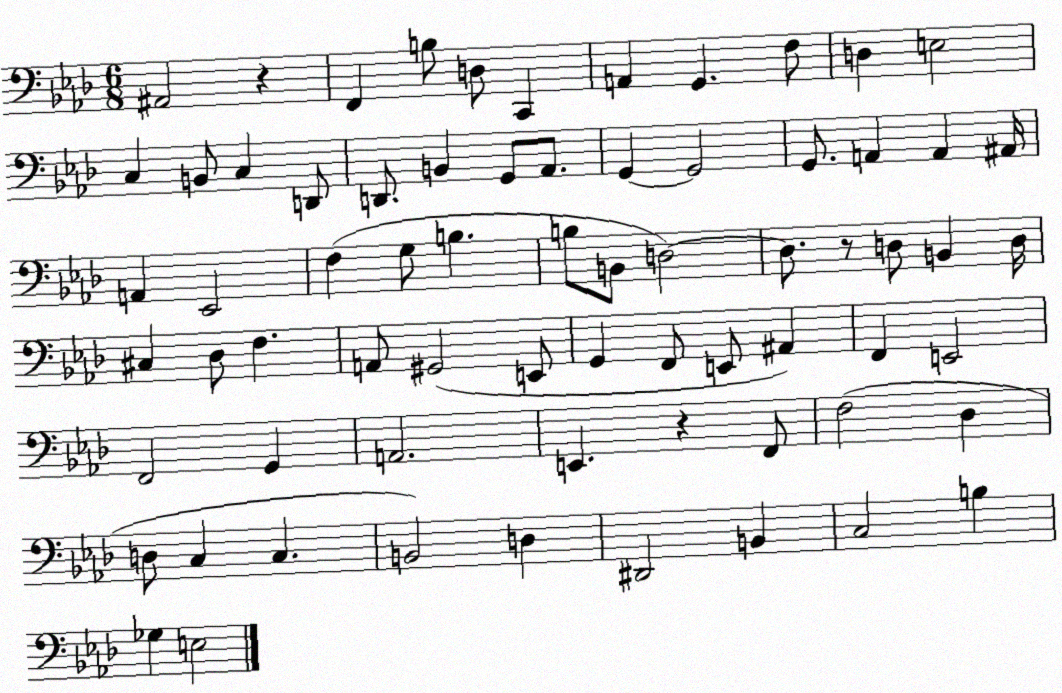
X:1
T:
M:6/8
L:1/8
K:Ab clef=bass
^A,,4 z2 | F,,2 =B, =D, C,,2 | =A,,2 G,,3 F, | =D,2 =E,4 |
C,2 =B,, C,2 =D,, | =D,,3/2 =B,,2 G,, A,,3/2 | G,,2- G,,4 | G,,3/2 =A,,2 =A,,2 ^A,,/2 |
=A,,2 E,,4 | (F,2 G, =B,3 | =B, =B,, =D,4-) | =D,3/2 z =D, =B,,2 =D,/2 |
^C,2 D, F,3 | =A,, (^G,,4 =E,, | G,,2 F,, =E,, ^A,,2) | F,,2 =E,,4 |
F,,4 G,,2 | =A,,6 | =E,,3 z2 F,, | (F,4 D,2 |
=D, C,2 C,3 | =B,,4) =D,2 | ^D,,4 =B,,2 | C,4 =B,2 |
_G,2 =E,4 |]